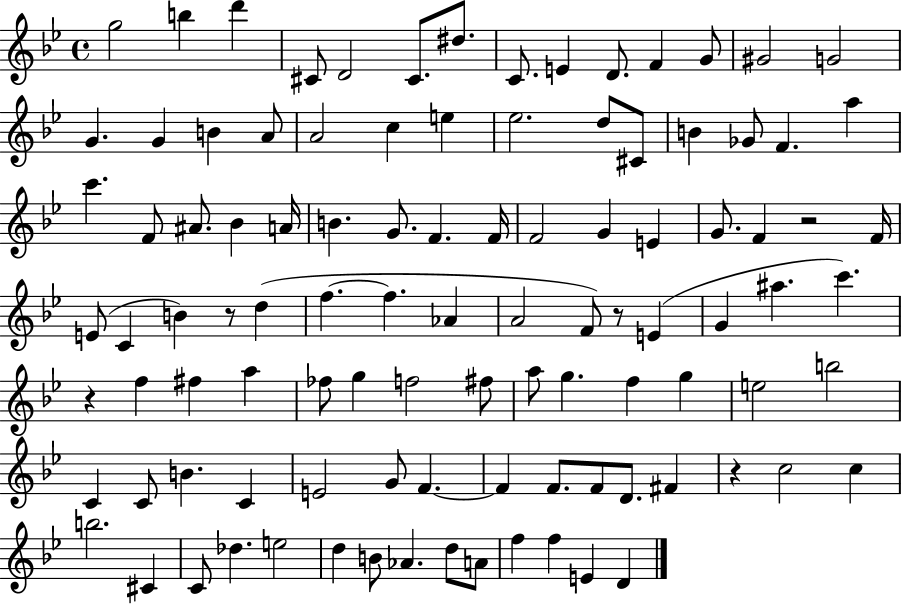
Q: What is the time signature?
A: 4/4